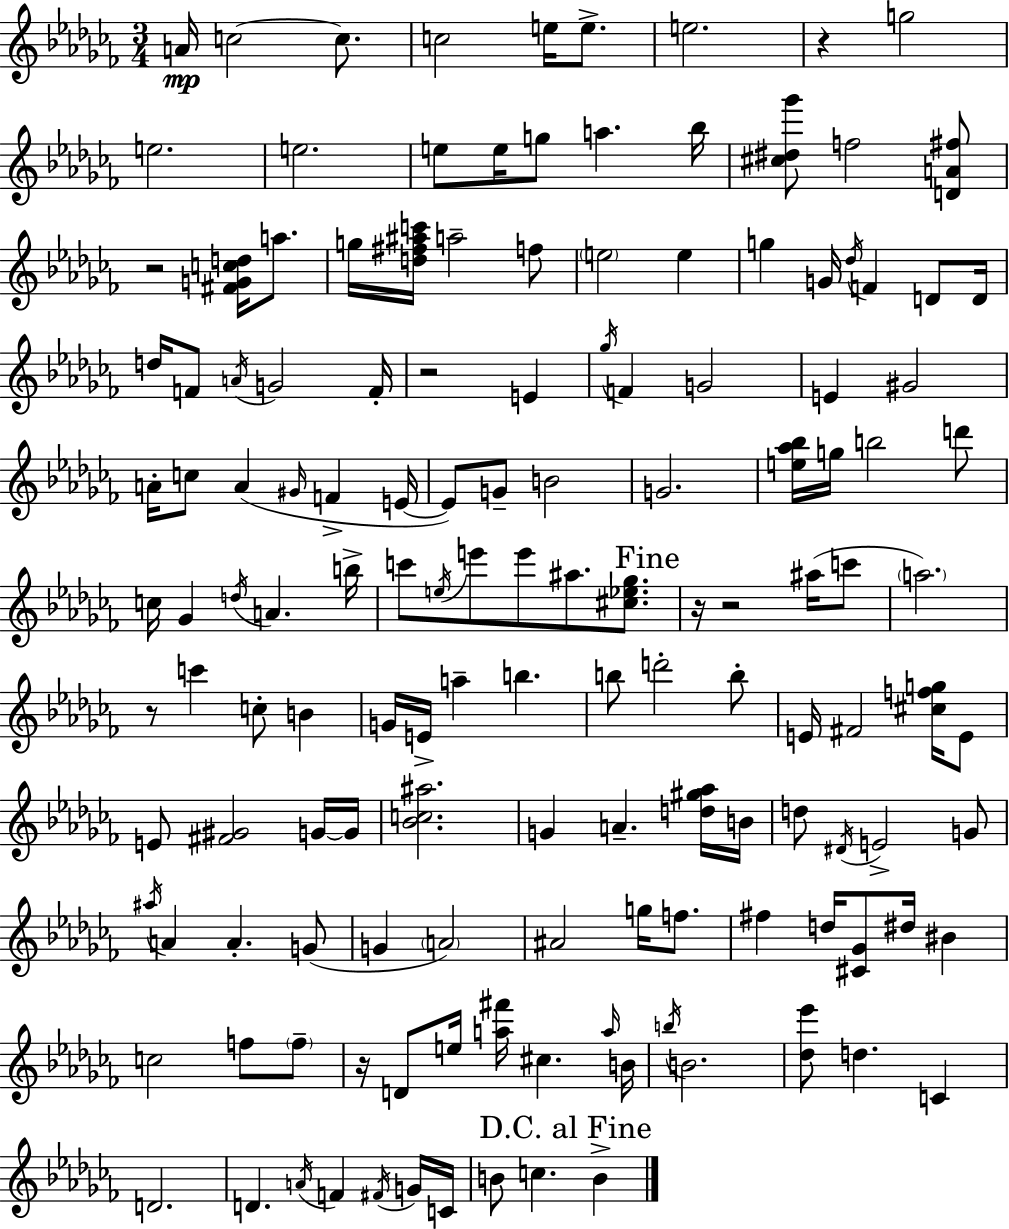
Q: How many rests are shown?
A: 7